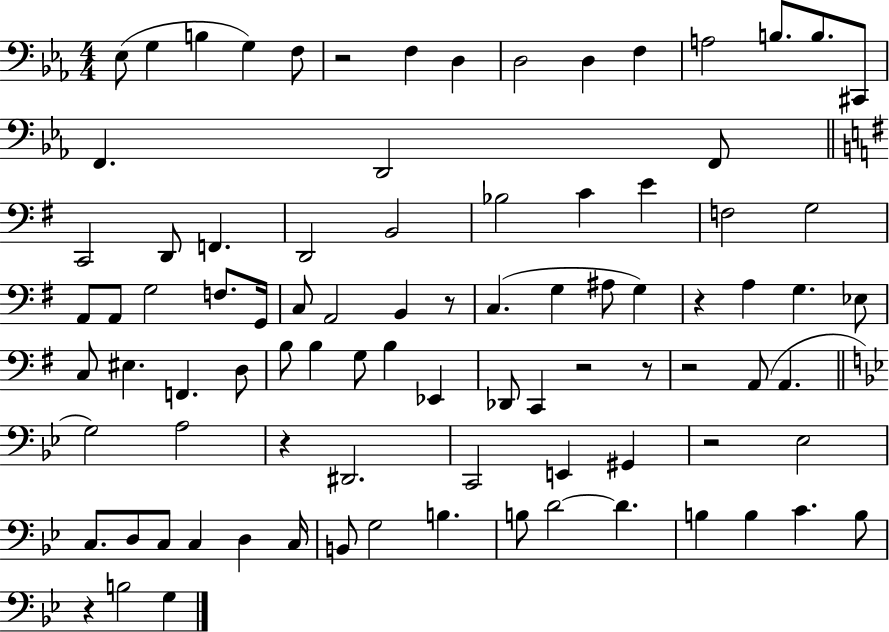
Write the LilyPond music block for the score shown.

{
  \clef bass
  \numericTimeSignature
  \time 4/4
  \key ees \major
  ees8( g4 b4 g4) f8 | r2 f4 d4 | d2 d4 f4 | a2 b8. b8. cis,8 | \break f,4. d,2 f,8 | \bar "||" \break \key g \major c,2 d,8 f,4. | d,2 b,2 | bes2 c'4 e'4 | f2 g2 | \break a,8 a,8 g2 f8. g,16 | c8 a,2 b,4 r8 | c4.( g4 ais8 g4) | r4 a4 g4. ees8 | \break c8 eis4. f,4. d8 | b8 b4 g8 b4 ees,4 | des,8 c,4 r2 r8 | r2 a,8( a,4. | \break \bar "||" \break \key bes \major g2) a2 | r4 dis,2. | c,2 e,4 gis,4 | r2 ees2 | \break c8. d8 c8 c4 d4 c16 | b,8 g2 b4. | b8 d'2~ d'4. | b4 b4 c'4. b8 | \break r4 b2 g4 | \bar "|."
}